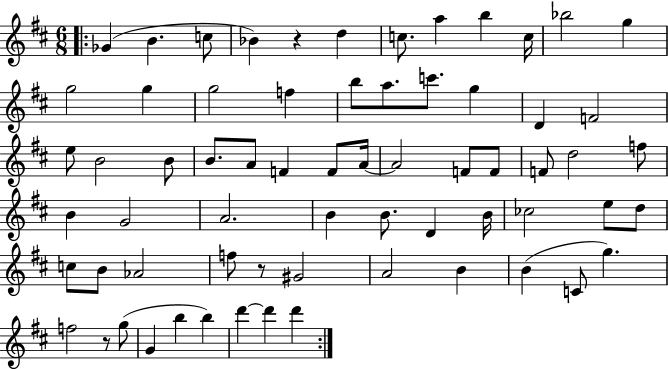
{
  \clef treble
  \numericTimeSignature
  \time 6/8
  \key d \major
  \repeat volta 2 { \bar ".|:" ges'4( b'4. c''8 | bes'4) r4 d''4 | c''8. a''4 b''4 c''16 | bes''2 g''4 | \break g''2 g''4 | g''2 f''4 | b''8 a''8. c'''8. g''4 | d'4 f'2 | \break e''8 b'2 b'8 | b'8. a'8 f'4 f'8 a'16~ | a'2 f'8 f'8 | f'8 d''2 f''8 | \break b'4 g'2 | a'2. | b'4 b'8. d'4 b'16 | ces''2 e''8 d''8 | \break c''8 b'8 aes'2 | f''8 r8 gis'2 | a'2 b'4 | b'4( c'8 g''4.) | \break f''2 r8 g''8( | g'4 b''4 b''4) | d'''4~ d'''4 d'''4 | }
}